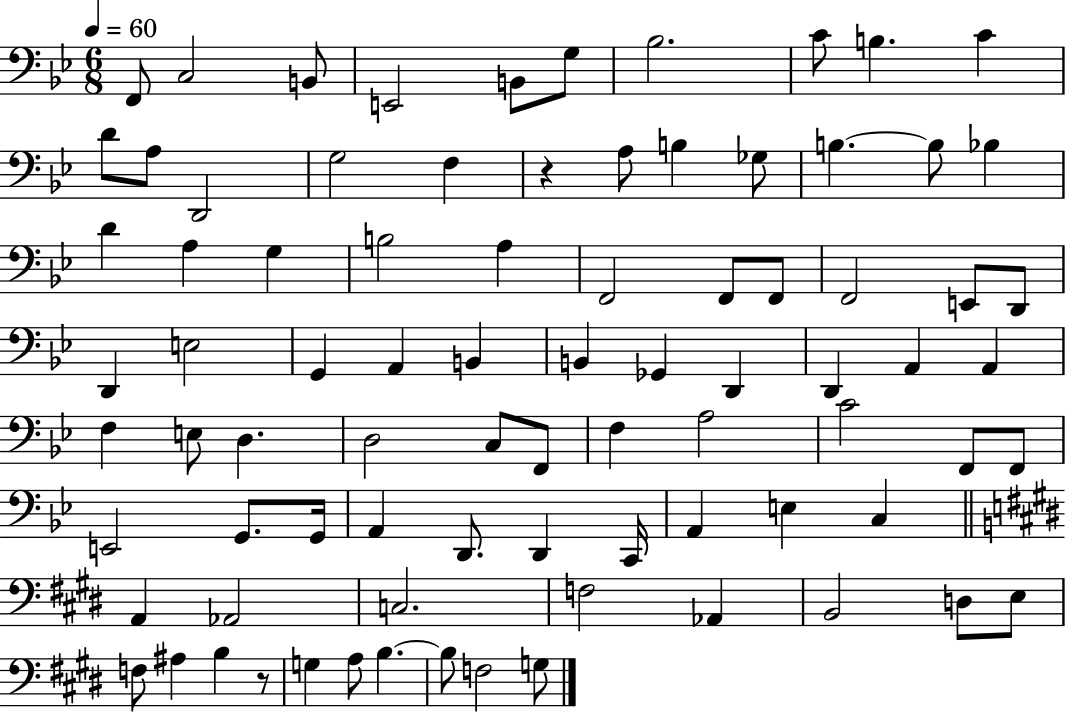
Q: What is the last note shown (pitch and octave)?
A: G3